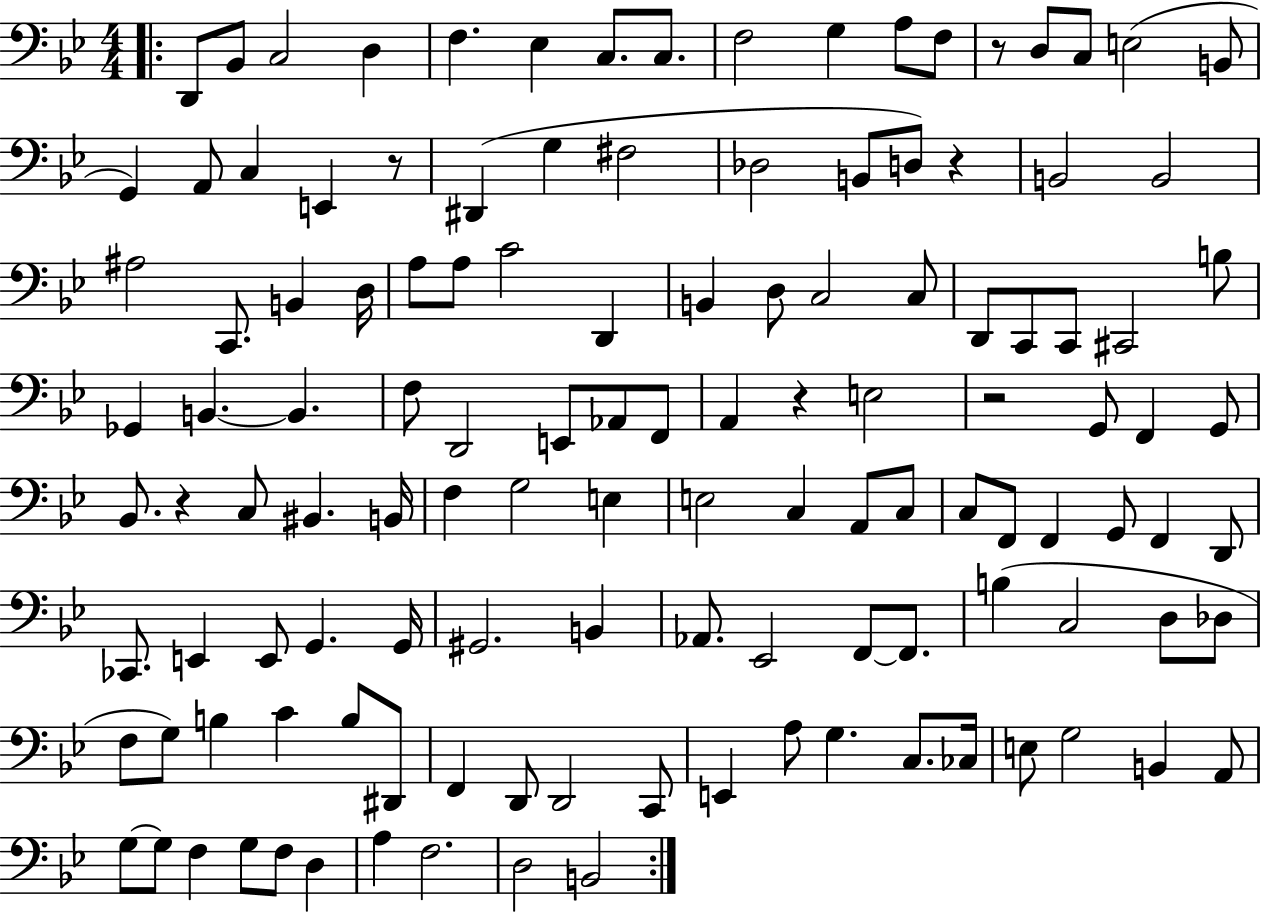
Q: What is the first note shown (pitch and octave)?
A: D2